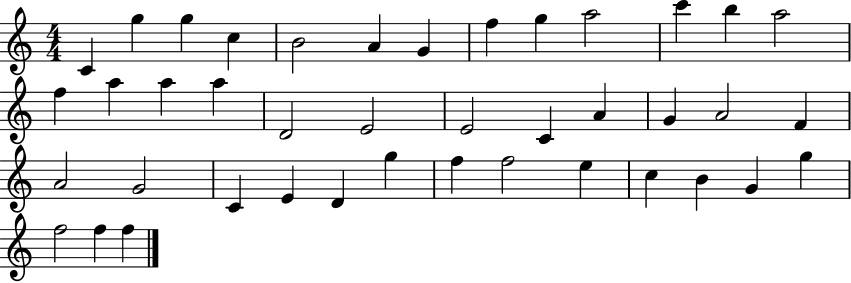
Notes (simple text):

C4/q G5/q G5/q C5/q B4/h A4/q G4/q F5/q G5/q A5/h C6/q B5/q A5/h F5/q A5/q A5/q A5/q D4/h E4/h E4/h C4/q A4/q G4/q A4/h F4/q A4/h G4/h C4/q E4/q D4/q G5/q F5/q F5/h E5/q C5/q B4/q G4/q G5/q F5/h F5/q F5/q